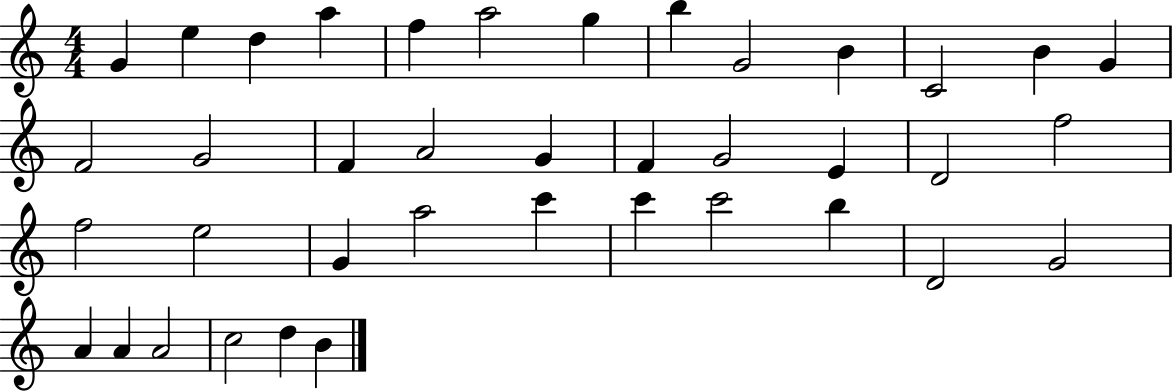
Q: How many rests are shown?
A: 0